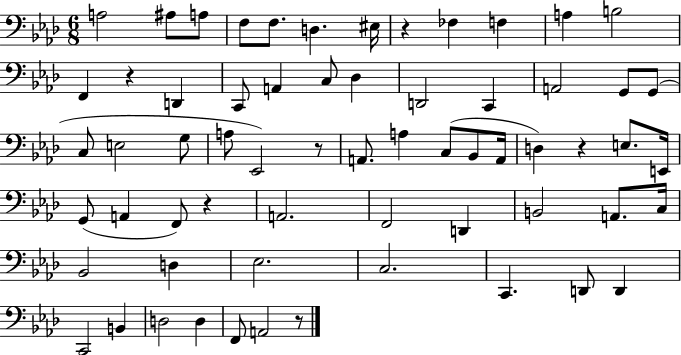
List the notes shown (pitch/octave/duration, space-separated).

A3/h A#3/e A3/e F3/e F3/e. D3/q. E#3/s R/q Fb3/q F3/q A3/q B3/h F2/q R/q D2/q C2/e A2/q C3/e Db3/q D2/h C2/q A2/h G2/e G2/e C3/e E3/h G3/e A3/e Eb2/h R/e A2/e. A3/q C3/e Bb2/e A2/s D3/q R/q E3/e. E2/s G2/e A2/q F2/e R/q A2/h. F2/h D2/q B2/h A2/e. C3/s Bb2/h D3/q Eb3/h. C3/h. C2/q. D2/e D2/q C2/h B2/q D3/h D3/q F2/e A2/h R/e